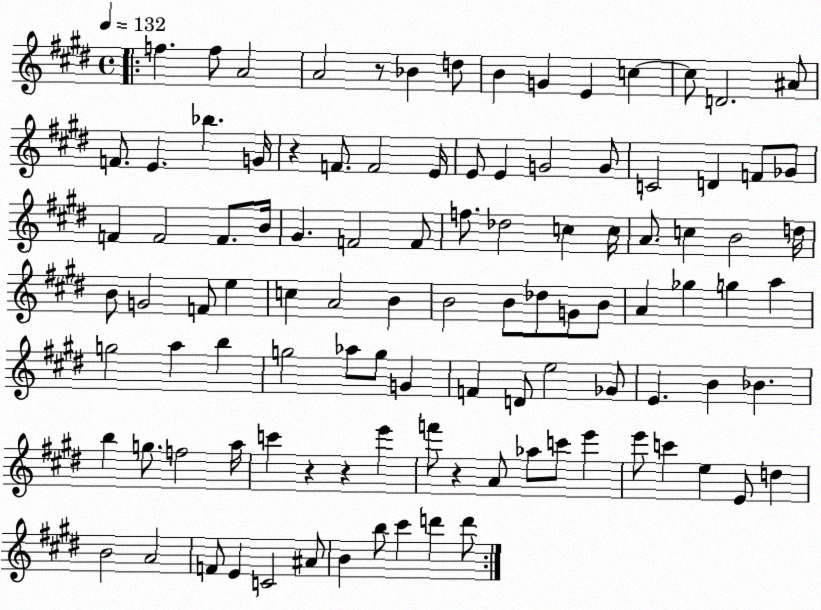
X:1
T:
M:C
L:1/8
Q:1/4=132
K:E
|: =f3 =f A4 | A4 z _B2 =d | B2 =G2 E2 =c2- | =c =D6 ^A |
=F3/2 E3 _b3 =G/2 | z2 =F3/2 =F4 E/2 | E E2 =G4 =G | =C4 =D2 =F _G |
=F2 =F4 =F3/2 B/2 | G3 =F4 =F | =f3/2 _d4 =c2 =c/2 | A3/2 =c2 B4 =d/2 |
B =G4 =F e2 | =c2 A4 B2 | B4 B _d =G B | A2 _g2 =g2 a2 |
=g4 a2 b2 | =g4 _a =g =G2 | =F2 =D e4 _G | E3 B2 _B3 |
b2 =g3/2 =f4 a/2 | =c'2 z2 z2 e'2 | =f' z2 A _a =c' e'2 | e' =c'2 e2 E =d2 |
B4 A4 | =F E2 =C4 ^A | B2 b c'2 =d'2 =d' :|